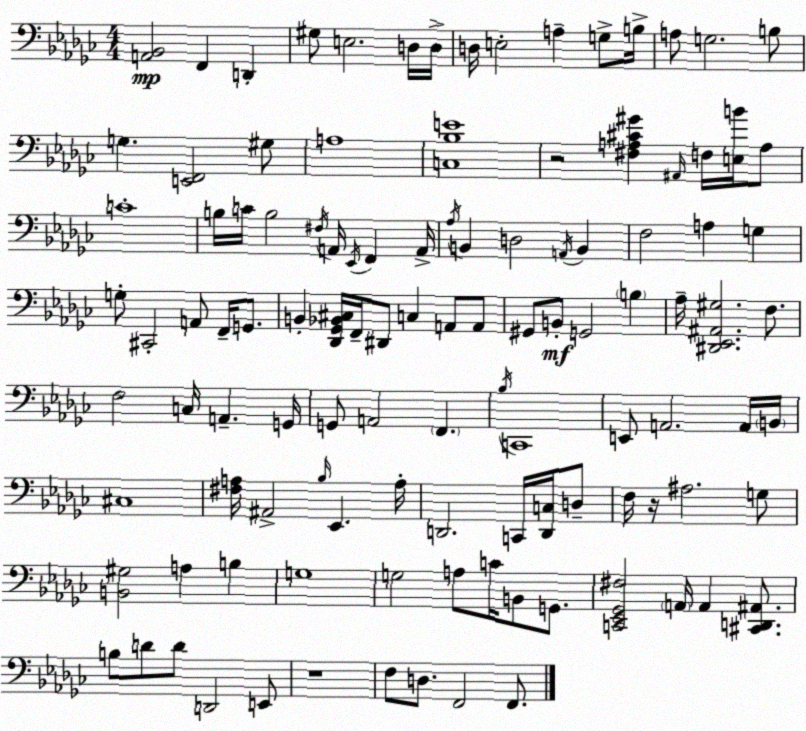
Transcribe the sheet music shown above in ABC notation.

X:1
T:
M:4/4
L:1/8
K:Ebm clef=bass
!mp![=A,,B,,]4 F,,2 .=D,,2 | ^G, =E,6 =D,/2 !accent!=D,/2 | =D,/2 .=E,4 !tenuto!=A,2 !accent!=G, !accent!=B,/2 | =A, =G,6 =B, |
=G,3 [=E,,F,,]4 ^G, | =A,8 | [=C,B,=E]8 | z4 [^F,=A,^C^G]2 {^A,,/2} =F,/2 [=E,=B]/2 =A, |
.=C8 | =B,/2 =C/2 =B,4 {/^F,/2} =A,,/2 {/E,,/2} =F,,2 !accent!=A,,/2 | {/A,/2} =B,,2 =D,4 {/=A,,/2} =B,,2 | F,4 =A,2 =G,2 |
.=G, .^C,,4 =A,, !tenuto!F,,/2 =G,,3/2 | .=B,,2 [D,,G,,_B,,^C,]/2 !tenuto!F,,/2 ^D,, =C,2 =A,, =A,, | ^G,, !mf!.=B,, =G,,4 =B,2 | !tenuto!A,/2 [^D,,E,,^A,,^G,]6 F,3/2 |
F,4 =C,/2 !tenuto!=A,,3 =G,,/2 | =G,, =A,,4 F,,3 | {/B,/2} =C,,8 | =E,, =A,,6 =A,,/2 =B,,/2 |
^C,8 | [^F,=A,]/2 !accent!^A,,4 {B,/2} E,,3 .=A,/2 | =D,,6 =C,,/2 [=D,,=C,]/2 !tenuto!=D, | F,/2 z/2 ^A,6 =G, |
[=B,,^G,]4 =A,2 =B,2 | =G,8 | =G,4 =A, =C/2 =B,, =G,,3/2 | [=C,,E,,G,,^F,]4 =A,,/2 =A,,2 [^C,,=D,,^A,,]3/2 |
=B, =D =D =D,,4 =E,, | z8 | F, =D,3/2 F,,4 F,,3/2 |]